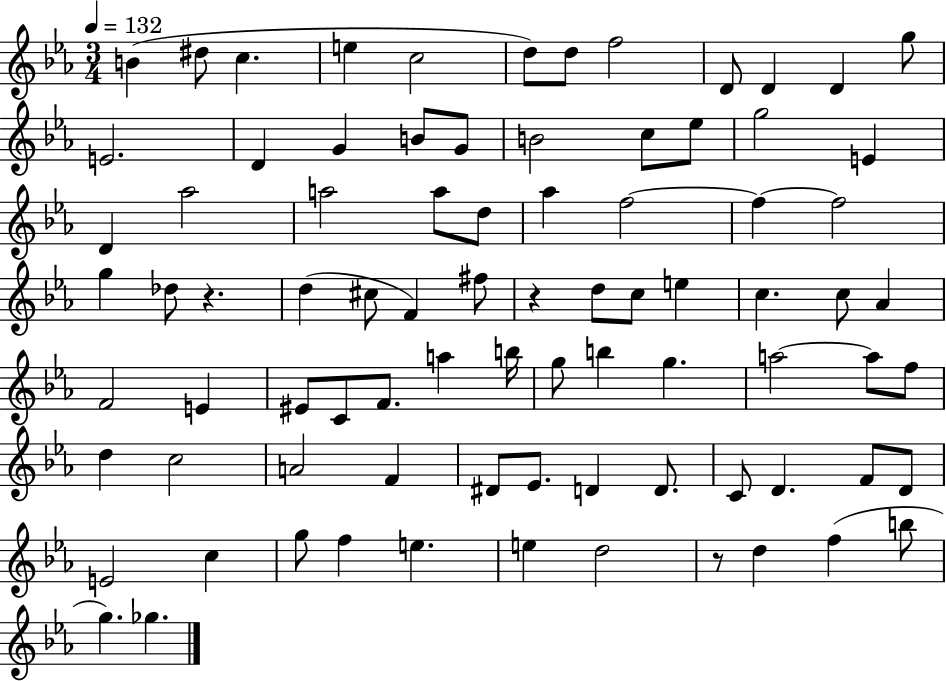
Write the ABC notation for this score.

X:1
T:
M:3/4
L:1/8
Q:1/4=132
K:Eb
(=B2 ^d c3 | =e2 c4 | d) d f4 | D D2 D2 g |
=E6 | D2 G2 =B G | =B4 c e | g4 =E2 |
D2 a4 | =a4 =a d | a2 f4- | f2- f4 |
g2 _d z3 | (d2 ^c F2) ^f | z2 d c =e2 | c3 c A2 |
F4 =E2 | ^E C F3/2 =a2 =b/2 | g =b2 g3 | =a4- =a f |
d2 c4 | =A4 F2 | ^D E3/2 =D2 =D3/2 | C D3 F D |
=E4 c2 | g f2 =e3 | =e2 d4 | z d2 (f2 =b |
g3) _g3 |]